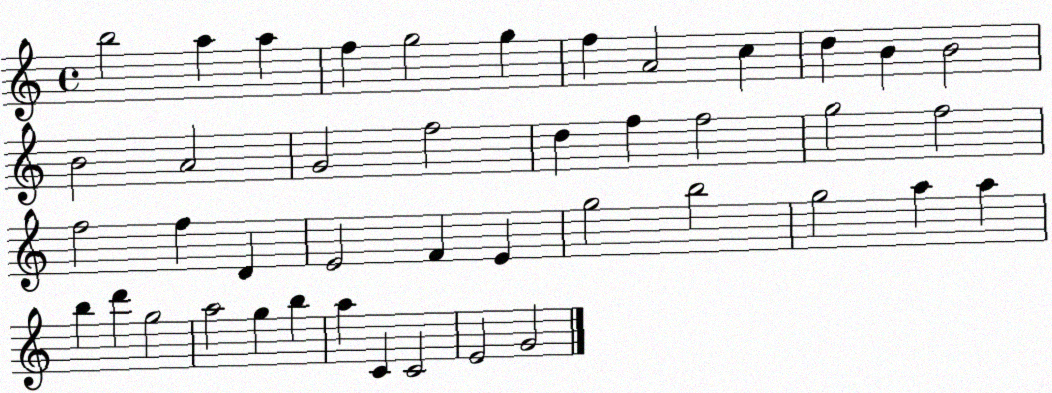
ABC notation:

X:1
T:
M:C
L:1/8
K:C
b4 a2 a2 | f2 g4 g2 | f2 A4 c2 | d2 B2 B4 |
B4 A4 | G4 f4 | d2 f2 f4 | g4 f4 |
f4 f2 D2 | E4 F2 E2 | g4 b4 | g4 a2 a2 |
b2 d'2 g4 | a4 g2 b2 | a2 C2 C4 | E4 G4 |]